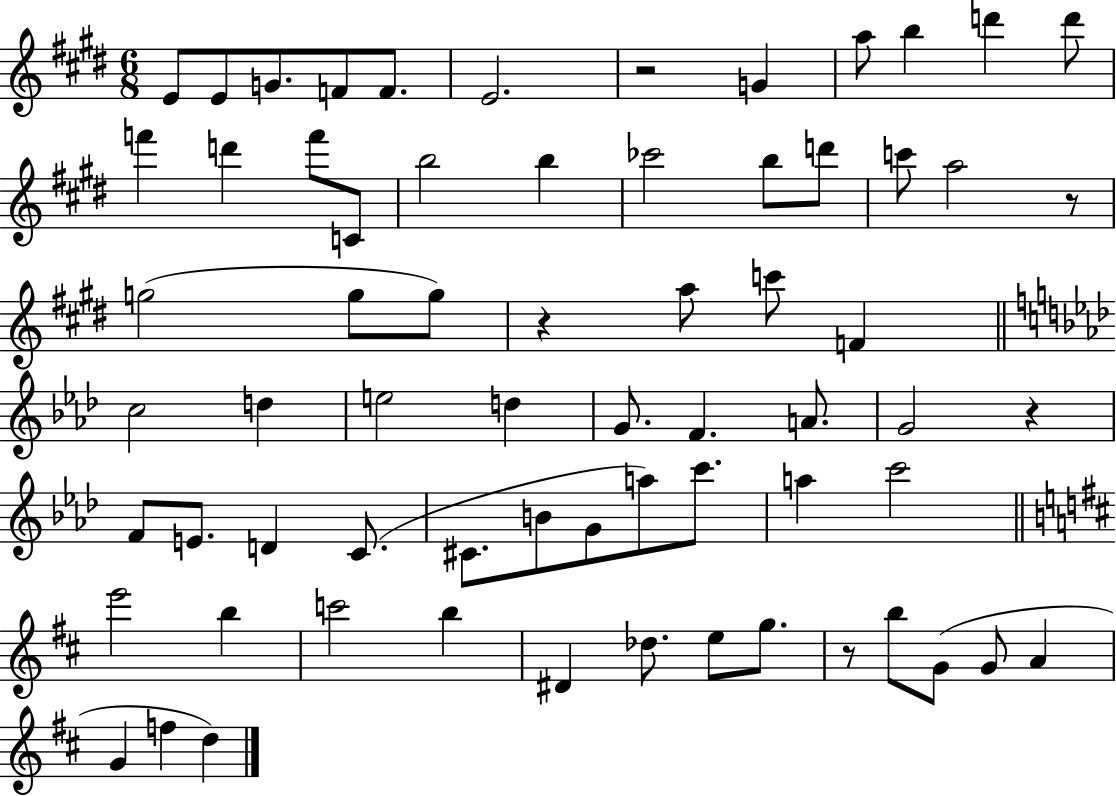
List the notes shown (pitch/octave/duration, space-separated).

E4/e E4/e G4/e. F4/e F4/e. E4/h. R/h G4/q A5/e B5/q D6/q D6/e F6/q D6/q F6/e C4/e B5/h B5/q Cb6/h B5/e D6/e C6/e A5/h R/e G5/h G5/e G5/e R/q A5/e C6/e F4/q C5/h D5/q E5/h D5/q G4/e. F4/q. A4/e. G4/h R/q F4/e E4/e. D4/q C4/e. C#4/e. B4/e G4/e A5/e C6/e. A5/q C6/h E6/h B5/q C6/h B5/q D#4/q Db5/e. E5/e G5/e. R/e B5/e G4/e G4/e A4/q G4/q F5/q D5/q